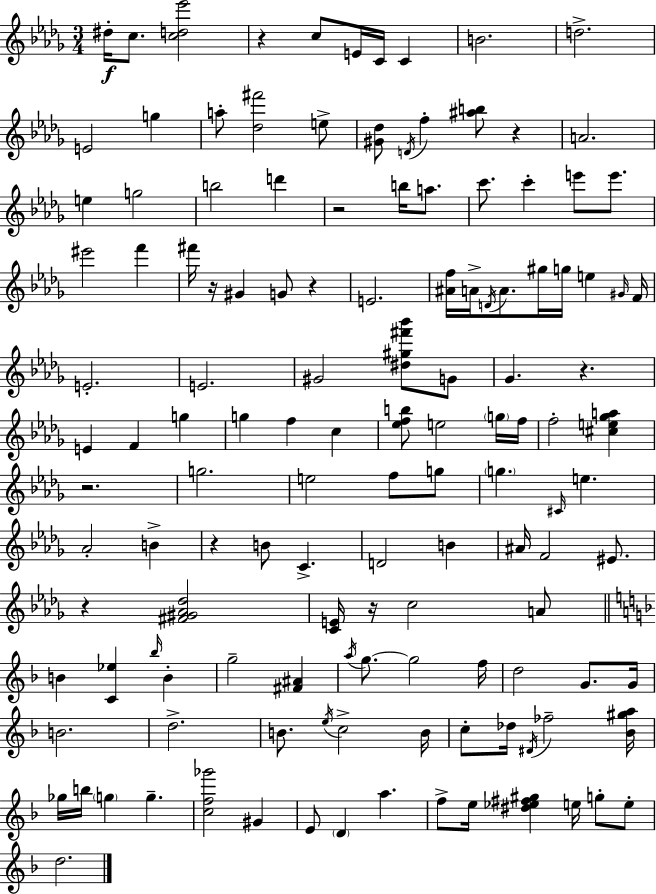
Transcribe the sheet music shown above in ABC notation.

X:1
T:
M:3/4
L:1/8
K:Bbm
!f!.^d/2 c3/2 [c=de']4 | z2 c =E/2 C/2 C2 | =B6 | !accent!=d6 |
=E4 =g2 | .=a [d^f']4 !accent!=e | [^Gd] {/=D/2} .f2 [^a=b] z2 | =A6 |
=e2 =g4 | =b4 =d'2 | z4 =b/2 =a3/2 | c'3/2 .c'2 =e' =e'3/2 |
^e'4 f'2 | ^f'/2 z/2 ^G2 =G z2 | =E6 | [^Af]/2 !accent!=A/2 {/=D/2} =A3/2 ^g/2 =g/2 =e2 {^G/2} F/2 |
.=E6 | =E6 | ^G4 [^d^g^f'b'] =G | G3 z3 |
=E2 F2 =g2 | =g2 f2 c2 | [ef=b] =e4 =g/2 f/2 | .f4 [^c=eg=a]2 |
z6 | =g6 | =e4 f =g | =g3 {^C/2} =e3 |
.A4 !accent!=B2 | z2 =B !accent!C3 | =D4 =B2 | ^A/2 F4 ^E3/2 |
z2 [^F^GAd]4 | [C=E]/2 z/2 c4 =A ||
K:F
=B2 [C_e]2 {_b/2} .=B2 | !tenuto!g4 [^F^A]2 | {/a/2} g3/2- g4 f/2 | d4 G3/2 G/2 |
=B6 | !accent!d6 | =B3/2 {/e/2} !accent!c4 =B/2 | .c _d/2 {/^D/2} !tenuto!_f4 [B^ga]/2 |
_g/2 =b/2 =g2 !tenuto!=g3 | [cf_g']4 ^G2 | E D2 a3 | !accent!f e/2 [^d_e^f^g]2 =e/2 .=g .=e |
d6 |]